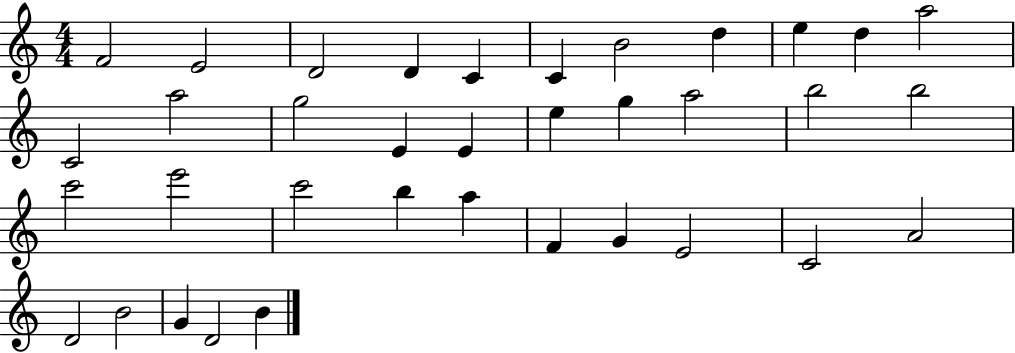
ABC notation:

X:1
T:
M:4/4
L:1/8
K:C
F4 E4 | D4 D2 C2 | C2 B4 d2 | e2 d2 a4 |
C4 a4 | g4 E2 E2 | e2 g2 a4 | b4 b4 |
c'4 e'4 | c'4 b2 a2 | F2 G2 E4 | C4 A4 |
D4 B4 | G2 D4 B2 |]